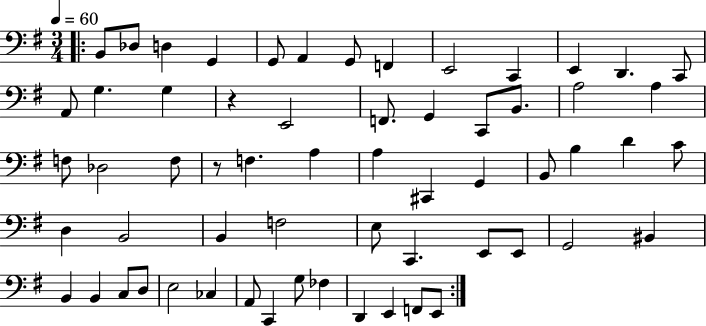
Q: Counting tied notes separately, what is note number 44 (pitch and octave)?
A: G2